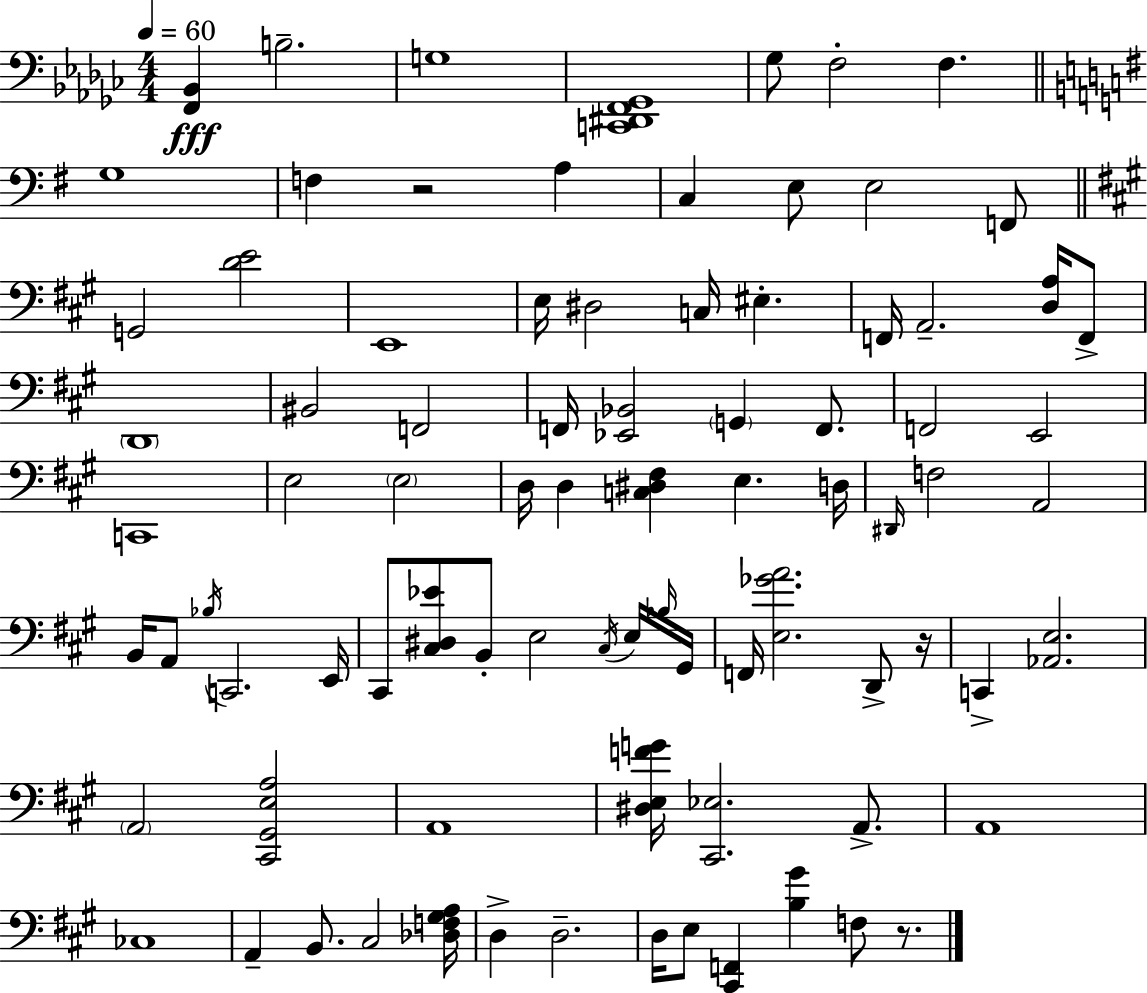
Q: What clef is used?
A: bass